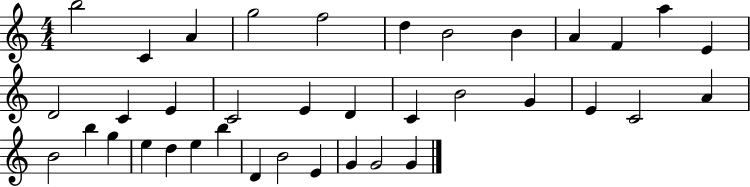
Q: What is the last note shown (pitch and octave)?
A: G4